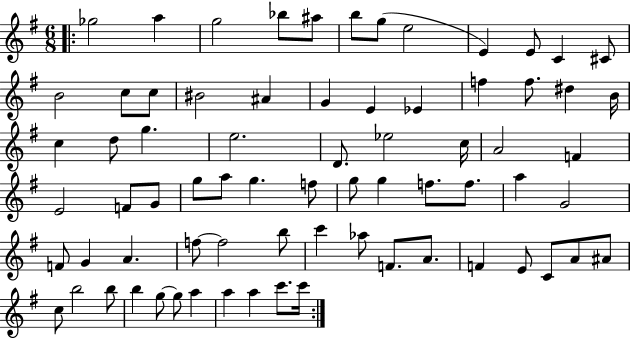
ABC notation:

X:1
T:
M:6/8
L:1/8
K:G
|: _g4 a2 | g4 _b ^a | b (g e4 | E2) E C2 ^C |
B4 c c | ^B4 ^A2 | G2 E2 _E2 | =f2 =f3/2 ^d2 B/2 |
c2 d g3 | e6 | D3/2 _e4 c/2 | A4 =F2 |
E4 =F G | g a g3 =f | g g2 =f3/2 =f3/2 | a2 G4 |
=F G2 A3 | =f- =f4 b | c'2 _a =F3/2 =A3/2 | =F2 E C A ^A |
c b4 b | b2 g- g a2 | a2 a2 c'3/2 c'/2 :|